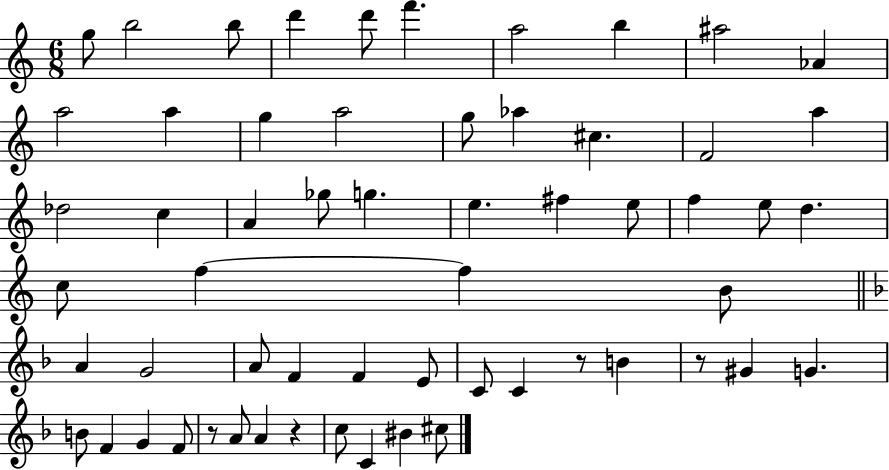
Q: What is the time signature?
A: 6/8